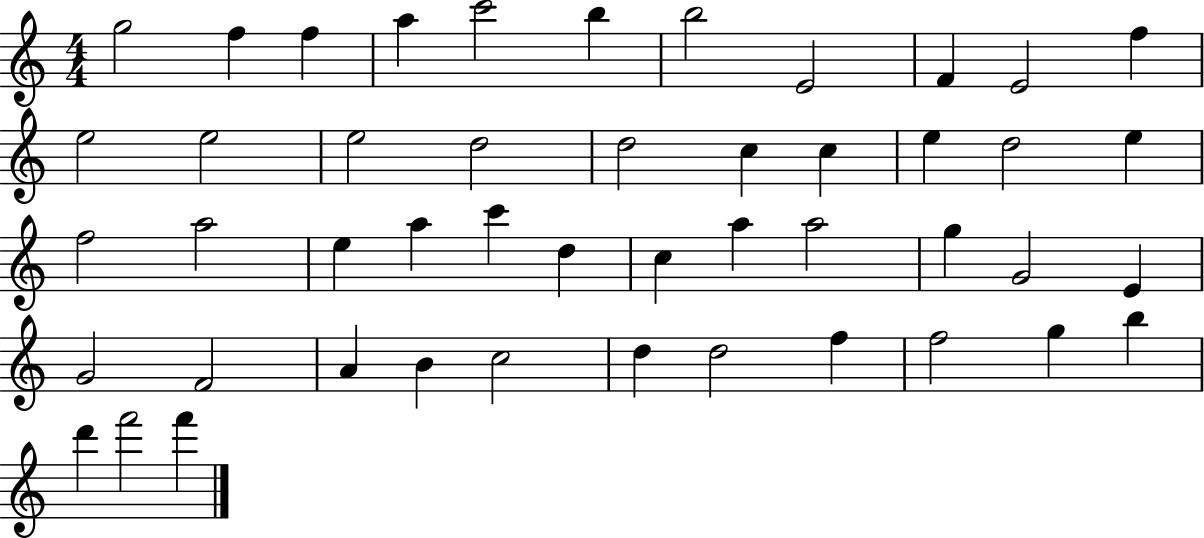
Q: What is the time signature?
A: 4/4